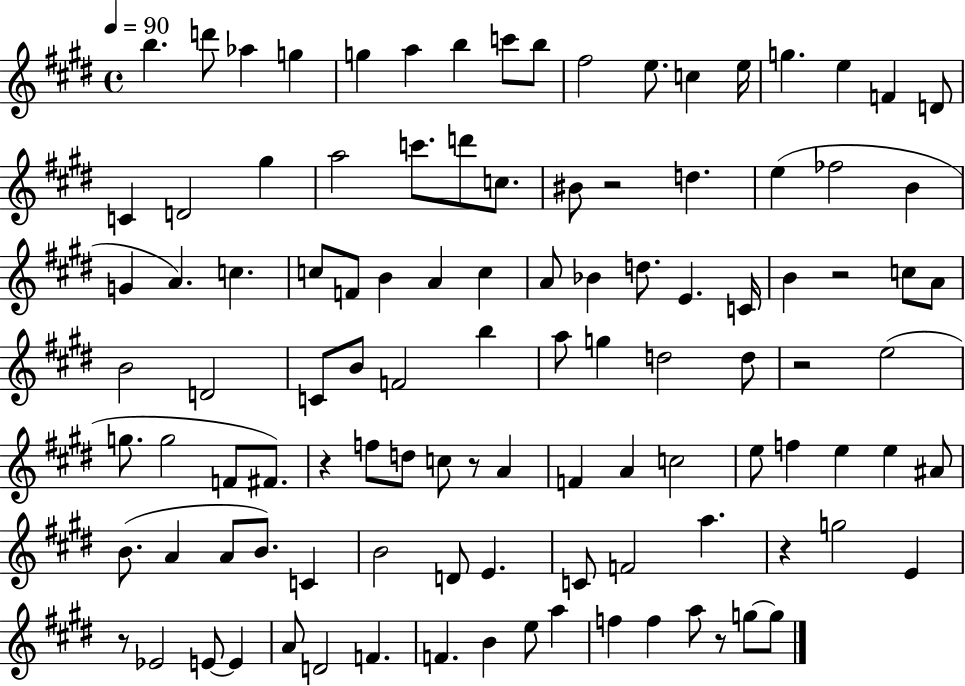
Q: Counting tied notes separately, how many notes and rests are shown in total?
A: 108